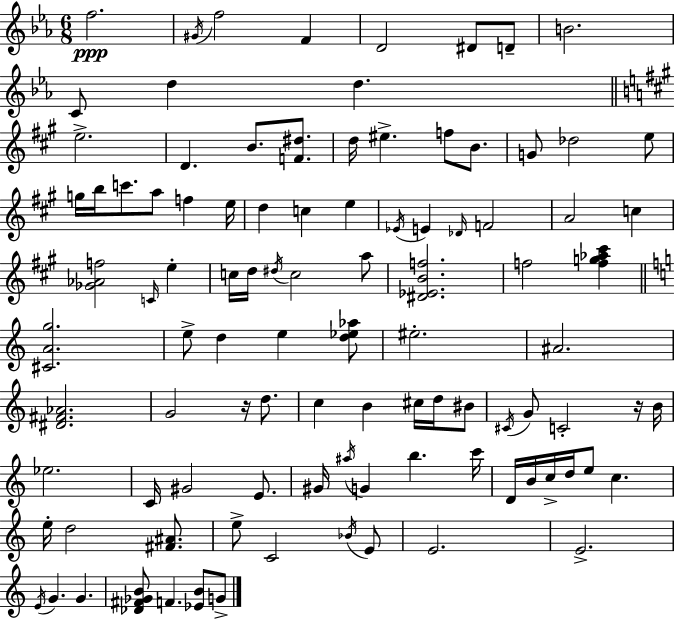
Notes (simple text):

F5/h. {G#4/s} F5/h F4/q D4/h D#4/e D4/e B4/h. C4/e D5/q D5/q. E5/h. D4/q. B4/e. [F4,D#5]/e. D5/s E#5/q. F5/e B4/e. G4/e Db5/h E5/e G5/s B5/s C6/e. A5/e F5/q E5/s D5/q C5/q E5/q {Eb4/s} E4/q {Db4/s} F4/h A4/h C5/q [Gb4,Ab4,F5]/h {C4/s} E5/q C5/s D5/s {D#5/s} C5/h A5/e [D#4,Eb4,B4,F5]/h. F5/h [F5,G5,Ab5,C#6]/q [C#4,A4,G5]/h. E5/e D5/q E5/q [D5,Eb5,Ab5]/e E#5/h. A#4/h. [D#4,F#4,Ab4]/h. G4/h R/s D5/e. C5/q B4/q C#5/s D5/s B#4/e {C#4/s} G4/e C4/h R/s B4/s Eb5/h. C4/s G#4/h E4/e. G#4/s {A#5/s} G4/q B5/q. C6/s D4/s B4/s C5/s D5/s E5/e C5/q. E5/s D5/h [F#4,A#4]/e. E5/e C4/h {Bb4/s} E4/e E4/h. E4/h. {E4/s} G4/q. G4/q. [Db4,F#4,Gb4,B4]/e F4/q. [Eb4,B4]/e G4/e